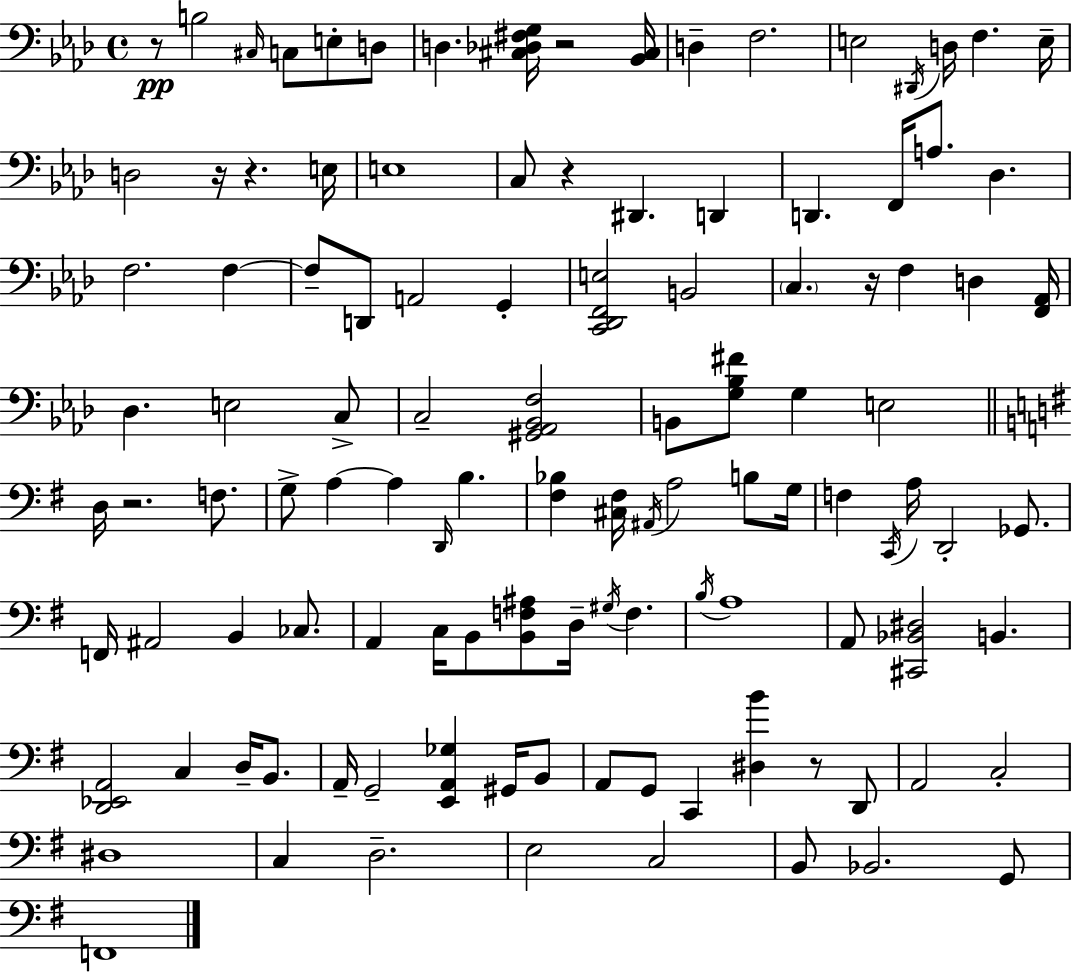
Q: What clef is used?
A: bass